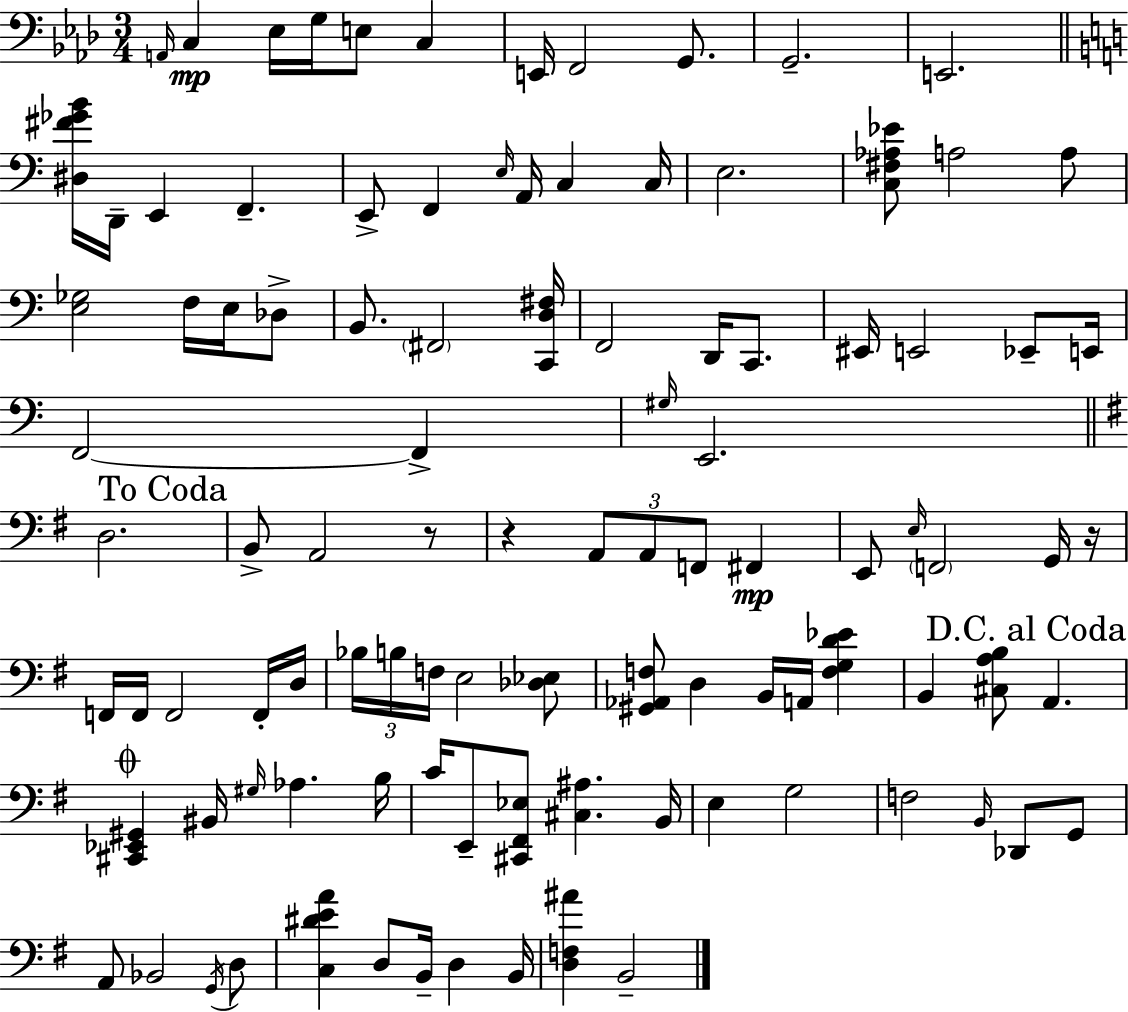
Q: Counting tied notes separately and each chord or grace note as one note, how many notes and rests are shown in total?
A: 102